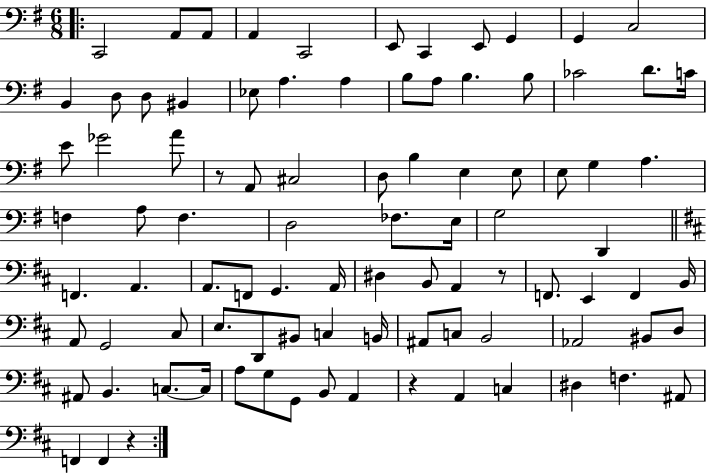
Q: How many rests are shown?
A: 4